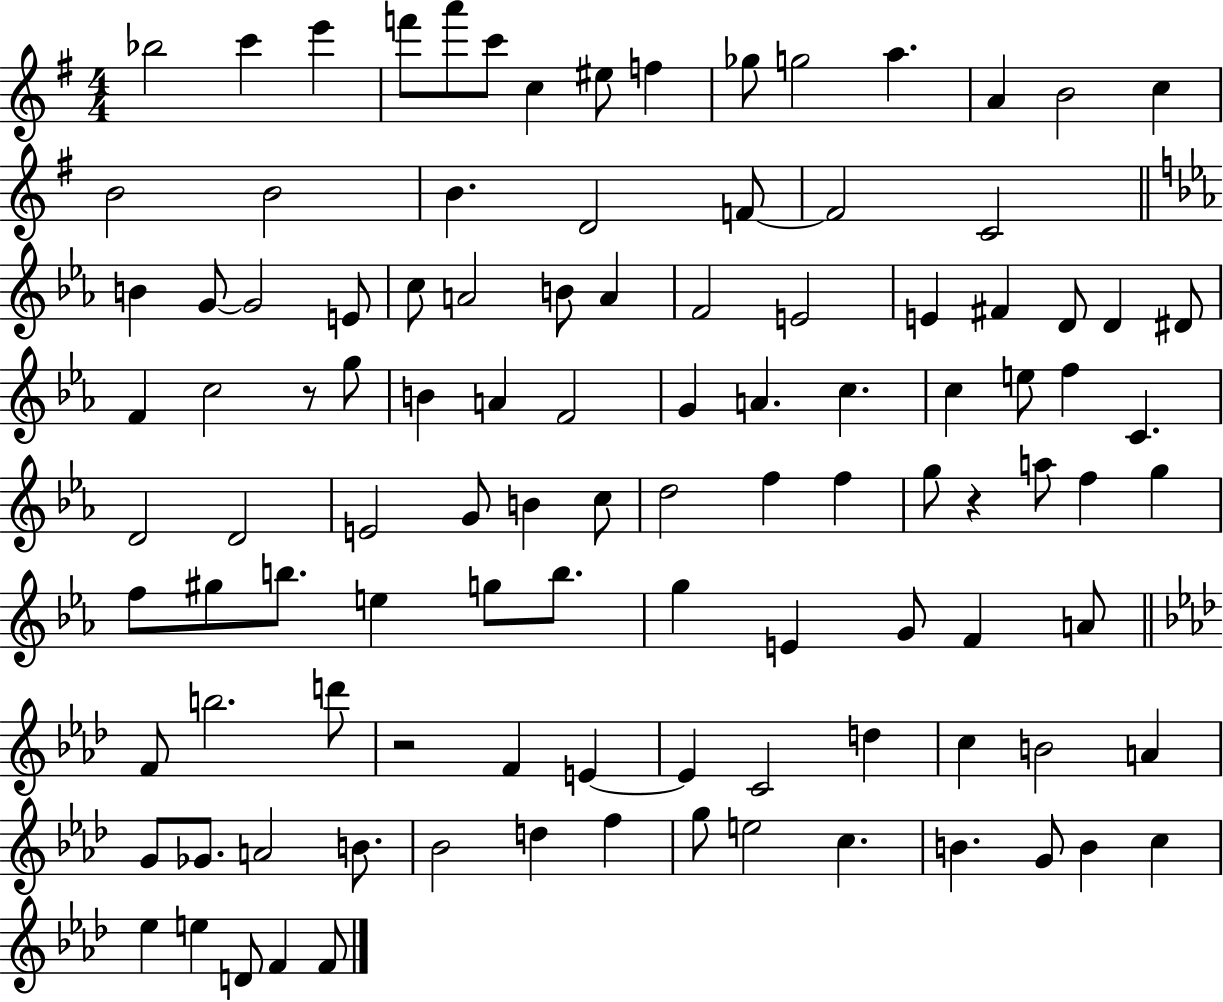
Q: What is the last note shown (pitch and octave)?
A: F4